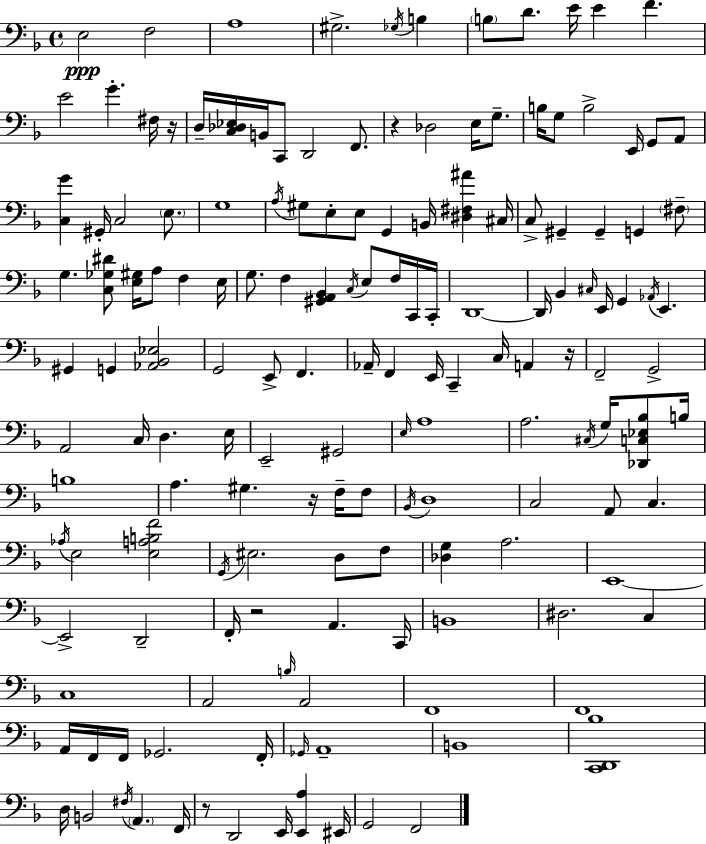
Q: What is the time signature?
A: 4/4